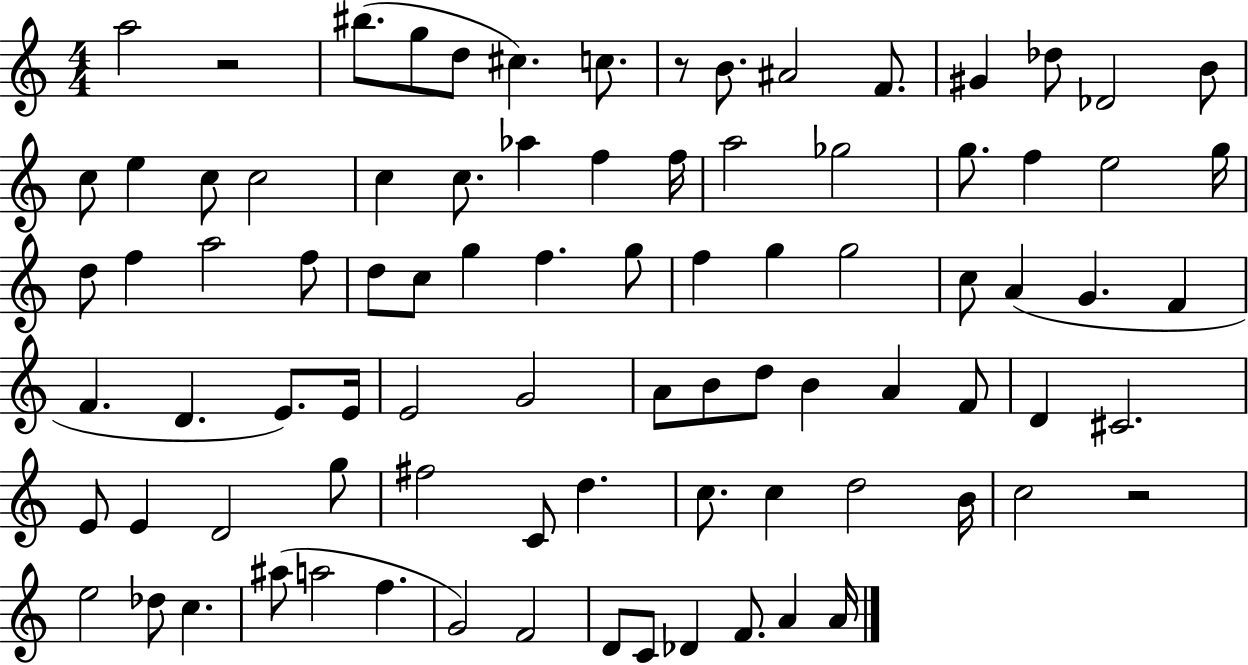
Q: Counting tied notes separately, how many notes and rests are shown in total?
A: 87